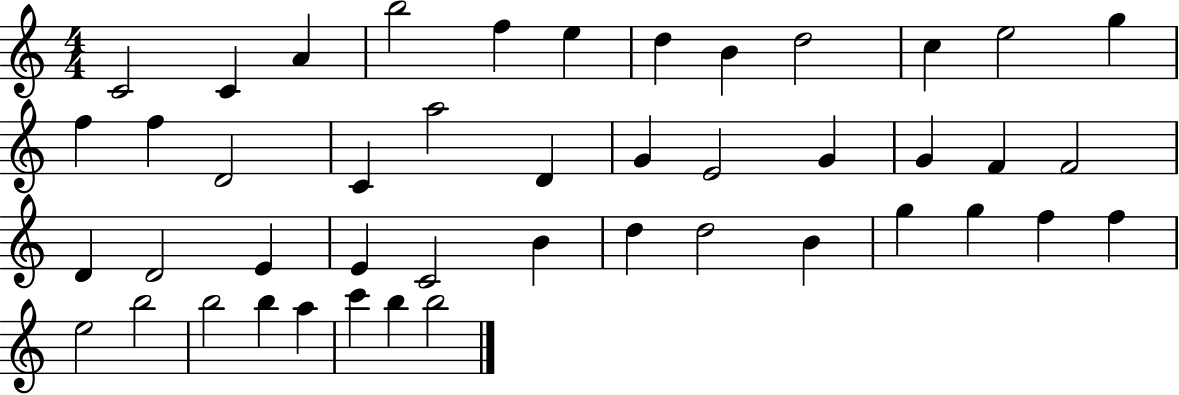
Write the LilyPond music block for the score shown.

{
  \clef treble
  \numericTimeSignature
  \time 4/4
  \key c \major
  c'2 c'4 a'4 | b''2 f''4 e''4 | d''4 b'4 d''2 | c''4 e''2 g''4 | \break f''4 f''4 d'2 | c'4 a''2 d'4 | g'4 e'2 g'4 | g'4 f'4 f'2 | \break d'4 d'2 e'4 | e'4 c'2 b'4 | d''4 d''2 b'4 | g''4 g''4 f''4 f''4 | \break e''2 b''2 | b''2 b''4 a''4 | c'''4 b''4 b''2 | \bar "|."
}